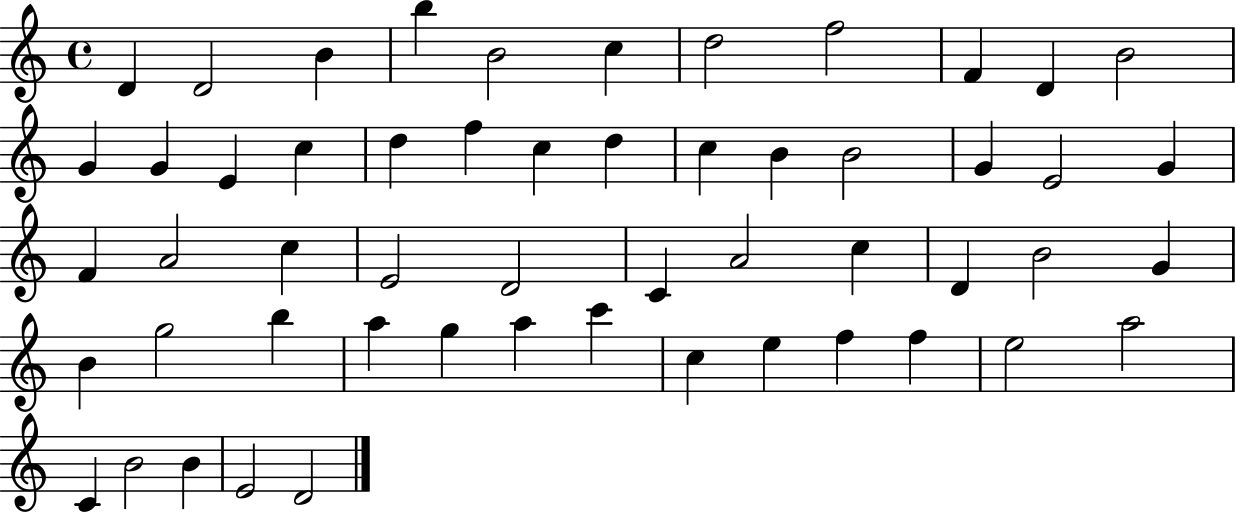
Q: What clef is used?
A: treble